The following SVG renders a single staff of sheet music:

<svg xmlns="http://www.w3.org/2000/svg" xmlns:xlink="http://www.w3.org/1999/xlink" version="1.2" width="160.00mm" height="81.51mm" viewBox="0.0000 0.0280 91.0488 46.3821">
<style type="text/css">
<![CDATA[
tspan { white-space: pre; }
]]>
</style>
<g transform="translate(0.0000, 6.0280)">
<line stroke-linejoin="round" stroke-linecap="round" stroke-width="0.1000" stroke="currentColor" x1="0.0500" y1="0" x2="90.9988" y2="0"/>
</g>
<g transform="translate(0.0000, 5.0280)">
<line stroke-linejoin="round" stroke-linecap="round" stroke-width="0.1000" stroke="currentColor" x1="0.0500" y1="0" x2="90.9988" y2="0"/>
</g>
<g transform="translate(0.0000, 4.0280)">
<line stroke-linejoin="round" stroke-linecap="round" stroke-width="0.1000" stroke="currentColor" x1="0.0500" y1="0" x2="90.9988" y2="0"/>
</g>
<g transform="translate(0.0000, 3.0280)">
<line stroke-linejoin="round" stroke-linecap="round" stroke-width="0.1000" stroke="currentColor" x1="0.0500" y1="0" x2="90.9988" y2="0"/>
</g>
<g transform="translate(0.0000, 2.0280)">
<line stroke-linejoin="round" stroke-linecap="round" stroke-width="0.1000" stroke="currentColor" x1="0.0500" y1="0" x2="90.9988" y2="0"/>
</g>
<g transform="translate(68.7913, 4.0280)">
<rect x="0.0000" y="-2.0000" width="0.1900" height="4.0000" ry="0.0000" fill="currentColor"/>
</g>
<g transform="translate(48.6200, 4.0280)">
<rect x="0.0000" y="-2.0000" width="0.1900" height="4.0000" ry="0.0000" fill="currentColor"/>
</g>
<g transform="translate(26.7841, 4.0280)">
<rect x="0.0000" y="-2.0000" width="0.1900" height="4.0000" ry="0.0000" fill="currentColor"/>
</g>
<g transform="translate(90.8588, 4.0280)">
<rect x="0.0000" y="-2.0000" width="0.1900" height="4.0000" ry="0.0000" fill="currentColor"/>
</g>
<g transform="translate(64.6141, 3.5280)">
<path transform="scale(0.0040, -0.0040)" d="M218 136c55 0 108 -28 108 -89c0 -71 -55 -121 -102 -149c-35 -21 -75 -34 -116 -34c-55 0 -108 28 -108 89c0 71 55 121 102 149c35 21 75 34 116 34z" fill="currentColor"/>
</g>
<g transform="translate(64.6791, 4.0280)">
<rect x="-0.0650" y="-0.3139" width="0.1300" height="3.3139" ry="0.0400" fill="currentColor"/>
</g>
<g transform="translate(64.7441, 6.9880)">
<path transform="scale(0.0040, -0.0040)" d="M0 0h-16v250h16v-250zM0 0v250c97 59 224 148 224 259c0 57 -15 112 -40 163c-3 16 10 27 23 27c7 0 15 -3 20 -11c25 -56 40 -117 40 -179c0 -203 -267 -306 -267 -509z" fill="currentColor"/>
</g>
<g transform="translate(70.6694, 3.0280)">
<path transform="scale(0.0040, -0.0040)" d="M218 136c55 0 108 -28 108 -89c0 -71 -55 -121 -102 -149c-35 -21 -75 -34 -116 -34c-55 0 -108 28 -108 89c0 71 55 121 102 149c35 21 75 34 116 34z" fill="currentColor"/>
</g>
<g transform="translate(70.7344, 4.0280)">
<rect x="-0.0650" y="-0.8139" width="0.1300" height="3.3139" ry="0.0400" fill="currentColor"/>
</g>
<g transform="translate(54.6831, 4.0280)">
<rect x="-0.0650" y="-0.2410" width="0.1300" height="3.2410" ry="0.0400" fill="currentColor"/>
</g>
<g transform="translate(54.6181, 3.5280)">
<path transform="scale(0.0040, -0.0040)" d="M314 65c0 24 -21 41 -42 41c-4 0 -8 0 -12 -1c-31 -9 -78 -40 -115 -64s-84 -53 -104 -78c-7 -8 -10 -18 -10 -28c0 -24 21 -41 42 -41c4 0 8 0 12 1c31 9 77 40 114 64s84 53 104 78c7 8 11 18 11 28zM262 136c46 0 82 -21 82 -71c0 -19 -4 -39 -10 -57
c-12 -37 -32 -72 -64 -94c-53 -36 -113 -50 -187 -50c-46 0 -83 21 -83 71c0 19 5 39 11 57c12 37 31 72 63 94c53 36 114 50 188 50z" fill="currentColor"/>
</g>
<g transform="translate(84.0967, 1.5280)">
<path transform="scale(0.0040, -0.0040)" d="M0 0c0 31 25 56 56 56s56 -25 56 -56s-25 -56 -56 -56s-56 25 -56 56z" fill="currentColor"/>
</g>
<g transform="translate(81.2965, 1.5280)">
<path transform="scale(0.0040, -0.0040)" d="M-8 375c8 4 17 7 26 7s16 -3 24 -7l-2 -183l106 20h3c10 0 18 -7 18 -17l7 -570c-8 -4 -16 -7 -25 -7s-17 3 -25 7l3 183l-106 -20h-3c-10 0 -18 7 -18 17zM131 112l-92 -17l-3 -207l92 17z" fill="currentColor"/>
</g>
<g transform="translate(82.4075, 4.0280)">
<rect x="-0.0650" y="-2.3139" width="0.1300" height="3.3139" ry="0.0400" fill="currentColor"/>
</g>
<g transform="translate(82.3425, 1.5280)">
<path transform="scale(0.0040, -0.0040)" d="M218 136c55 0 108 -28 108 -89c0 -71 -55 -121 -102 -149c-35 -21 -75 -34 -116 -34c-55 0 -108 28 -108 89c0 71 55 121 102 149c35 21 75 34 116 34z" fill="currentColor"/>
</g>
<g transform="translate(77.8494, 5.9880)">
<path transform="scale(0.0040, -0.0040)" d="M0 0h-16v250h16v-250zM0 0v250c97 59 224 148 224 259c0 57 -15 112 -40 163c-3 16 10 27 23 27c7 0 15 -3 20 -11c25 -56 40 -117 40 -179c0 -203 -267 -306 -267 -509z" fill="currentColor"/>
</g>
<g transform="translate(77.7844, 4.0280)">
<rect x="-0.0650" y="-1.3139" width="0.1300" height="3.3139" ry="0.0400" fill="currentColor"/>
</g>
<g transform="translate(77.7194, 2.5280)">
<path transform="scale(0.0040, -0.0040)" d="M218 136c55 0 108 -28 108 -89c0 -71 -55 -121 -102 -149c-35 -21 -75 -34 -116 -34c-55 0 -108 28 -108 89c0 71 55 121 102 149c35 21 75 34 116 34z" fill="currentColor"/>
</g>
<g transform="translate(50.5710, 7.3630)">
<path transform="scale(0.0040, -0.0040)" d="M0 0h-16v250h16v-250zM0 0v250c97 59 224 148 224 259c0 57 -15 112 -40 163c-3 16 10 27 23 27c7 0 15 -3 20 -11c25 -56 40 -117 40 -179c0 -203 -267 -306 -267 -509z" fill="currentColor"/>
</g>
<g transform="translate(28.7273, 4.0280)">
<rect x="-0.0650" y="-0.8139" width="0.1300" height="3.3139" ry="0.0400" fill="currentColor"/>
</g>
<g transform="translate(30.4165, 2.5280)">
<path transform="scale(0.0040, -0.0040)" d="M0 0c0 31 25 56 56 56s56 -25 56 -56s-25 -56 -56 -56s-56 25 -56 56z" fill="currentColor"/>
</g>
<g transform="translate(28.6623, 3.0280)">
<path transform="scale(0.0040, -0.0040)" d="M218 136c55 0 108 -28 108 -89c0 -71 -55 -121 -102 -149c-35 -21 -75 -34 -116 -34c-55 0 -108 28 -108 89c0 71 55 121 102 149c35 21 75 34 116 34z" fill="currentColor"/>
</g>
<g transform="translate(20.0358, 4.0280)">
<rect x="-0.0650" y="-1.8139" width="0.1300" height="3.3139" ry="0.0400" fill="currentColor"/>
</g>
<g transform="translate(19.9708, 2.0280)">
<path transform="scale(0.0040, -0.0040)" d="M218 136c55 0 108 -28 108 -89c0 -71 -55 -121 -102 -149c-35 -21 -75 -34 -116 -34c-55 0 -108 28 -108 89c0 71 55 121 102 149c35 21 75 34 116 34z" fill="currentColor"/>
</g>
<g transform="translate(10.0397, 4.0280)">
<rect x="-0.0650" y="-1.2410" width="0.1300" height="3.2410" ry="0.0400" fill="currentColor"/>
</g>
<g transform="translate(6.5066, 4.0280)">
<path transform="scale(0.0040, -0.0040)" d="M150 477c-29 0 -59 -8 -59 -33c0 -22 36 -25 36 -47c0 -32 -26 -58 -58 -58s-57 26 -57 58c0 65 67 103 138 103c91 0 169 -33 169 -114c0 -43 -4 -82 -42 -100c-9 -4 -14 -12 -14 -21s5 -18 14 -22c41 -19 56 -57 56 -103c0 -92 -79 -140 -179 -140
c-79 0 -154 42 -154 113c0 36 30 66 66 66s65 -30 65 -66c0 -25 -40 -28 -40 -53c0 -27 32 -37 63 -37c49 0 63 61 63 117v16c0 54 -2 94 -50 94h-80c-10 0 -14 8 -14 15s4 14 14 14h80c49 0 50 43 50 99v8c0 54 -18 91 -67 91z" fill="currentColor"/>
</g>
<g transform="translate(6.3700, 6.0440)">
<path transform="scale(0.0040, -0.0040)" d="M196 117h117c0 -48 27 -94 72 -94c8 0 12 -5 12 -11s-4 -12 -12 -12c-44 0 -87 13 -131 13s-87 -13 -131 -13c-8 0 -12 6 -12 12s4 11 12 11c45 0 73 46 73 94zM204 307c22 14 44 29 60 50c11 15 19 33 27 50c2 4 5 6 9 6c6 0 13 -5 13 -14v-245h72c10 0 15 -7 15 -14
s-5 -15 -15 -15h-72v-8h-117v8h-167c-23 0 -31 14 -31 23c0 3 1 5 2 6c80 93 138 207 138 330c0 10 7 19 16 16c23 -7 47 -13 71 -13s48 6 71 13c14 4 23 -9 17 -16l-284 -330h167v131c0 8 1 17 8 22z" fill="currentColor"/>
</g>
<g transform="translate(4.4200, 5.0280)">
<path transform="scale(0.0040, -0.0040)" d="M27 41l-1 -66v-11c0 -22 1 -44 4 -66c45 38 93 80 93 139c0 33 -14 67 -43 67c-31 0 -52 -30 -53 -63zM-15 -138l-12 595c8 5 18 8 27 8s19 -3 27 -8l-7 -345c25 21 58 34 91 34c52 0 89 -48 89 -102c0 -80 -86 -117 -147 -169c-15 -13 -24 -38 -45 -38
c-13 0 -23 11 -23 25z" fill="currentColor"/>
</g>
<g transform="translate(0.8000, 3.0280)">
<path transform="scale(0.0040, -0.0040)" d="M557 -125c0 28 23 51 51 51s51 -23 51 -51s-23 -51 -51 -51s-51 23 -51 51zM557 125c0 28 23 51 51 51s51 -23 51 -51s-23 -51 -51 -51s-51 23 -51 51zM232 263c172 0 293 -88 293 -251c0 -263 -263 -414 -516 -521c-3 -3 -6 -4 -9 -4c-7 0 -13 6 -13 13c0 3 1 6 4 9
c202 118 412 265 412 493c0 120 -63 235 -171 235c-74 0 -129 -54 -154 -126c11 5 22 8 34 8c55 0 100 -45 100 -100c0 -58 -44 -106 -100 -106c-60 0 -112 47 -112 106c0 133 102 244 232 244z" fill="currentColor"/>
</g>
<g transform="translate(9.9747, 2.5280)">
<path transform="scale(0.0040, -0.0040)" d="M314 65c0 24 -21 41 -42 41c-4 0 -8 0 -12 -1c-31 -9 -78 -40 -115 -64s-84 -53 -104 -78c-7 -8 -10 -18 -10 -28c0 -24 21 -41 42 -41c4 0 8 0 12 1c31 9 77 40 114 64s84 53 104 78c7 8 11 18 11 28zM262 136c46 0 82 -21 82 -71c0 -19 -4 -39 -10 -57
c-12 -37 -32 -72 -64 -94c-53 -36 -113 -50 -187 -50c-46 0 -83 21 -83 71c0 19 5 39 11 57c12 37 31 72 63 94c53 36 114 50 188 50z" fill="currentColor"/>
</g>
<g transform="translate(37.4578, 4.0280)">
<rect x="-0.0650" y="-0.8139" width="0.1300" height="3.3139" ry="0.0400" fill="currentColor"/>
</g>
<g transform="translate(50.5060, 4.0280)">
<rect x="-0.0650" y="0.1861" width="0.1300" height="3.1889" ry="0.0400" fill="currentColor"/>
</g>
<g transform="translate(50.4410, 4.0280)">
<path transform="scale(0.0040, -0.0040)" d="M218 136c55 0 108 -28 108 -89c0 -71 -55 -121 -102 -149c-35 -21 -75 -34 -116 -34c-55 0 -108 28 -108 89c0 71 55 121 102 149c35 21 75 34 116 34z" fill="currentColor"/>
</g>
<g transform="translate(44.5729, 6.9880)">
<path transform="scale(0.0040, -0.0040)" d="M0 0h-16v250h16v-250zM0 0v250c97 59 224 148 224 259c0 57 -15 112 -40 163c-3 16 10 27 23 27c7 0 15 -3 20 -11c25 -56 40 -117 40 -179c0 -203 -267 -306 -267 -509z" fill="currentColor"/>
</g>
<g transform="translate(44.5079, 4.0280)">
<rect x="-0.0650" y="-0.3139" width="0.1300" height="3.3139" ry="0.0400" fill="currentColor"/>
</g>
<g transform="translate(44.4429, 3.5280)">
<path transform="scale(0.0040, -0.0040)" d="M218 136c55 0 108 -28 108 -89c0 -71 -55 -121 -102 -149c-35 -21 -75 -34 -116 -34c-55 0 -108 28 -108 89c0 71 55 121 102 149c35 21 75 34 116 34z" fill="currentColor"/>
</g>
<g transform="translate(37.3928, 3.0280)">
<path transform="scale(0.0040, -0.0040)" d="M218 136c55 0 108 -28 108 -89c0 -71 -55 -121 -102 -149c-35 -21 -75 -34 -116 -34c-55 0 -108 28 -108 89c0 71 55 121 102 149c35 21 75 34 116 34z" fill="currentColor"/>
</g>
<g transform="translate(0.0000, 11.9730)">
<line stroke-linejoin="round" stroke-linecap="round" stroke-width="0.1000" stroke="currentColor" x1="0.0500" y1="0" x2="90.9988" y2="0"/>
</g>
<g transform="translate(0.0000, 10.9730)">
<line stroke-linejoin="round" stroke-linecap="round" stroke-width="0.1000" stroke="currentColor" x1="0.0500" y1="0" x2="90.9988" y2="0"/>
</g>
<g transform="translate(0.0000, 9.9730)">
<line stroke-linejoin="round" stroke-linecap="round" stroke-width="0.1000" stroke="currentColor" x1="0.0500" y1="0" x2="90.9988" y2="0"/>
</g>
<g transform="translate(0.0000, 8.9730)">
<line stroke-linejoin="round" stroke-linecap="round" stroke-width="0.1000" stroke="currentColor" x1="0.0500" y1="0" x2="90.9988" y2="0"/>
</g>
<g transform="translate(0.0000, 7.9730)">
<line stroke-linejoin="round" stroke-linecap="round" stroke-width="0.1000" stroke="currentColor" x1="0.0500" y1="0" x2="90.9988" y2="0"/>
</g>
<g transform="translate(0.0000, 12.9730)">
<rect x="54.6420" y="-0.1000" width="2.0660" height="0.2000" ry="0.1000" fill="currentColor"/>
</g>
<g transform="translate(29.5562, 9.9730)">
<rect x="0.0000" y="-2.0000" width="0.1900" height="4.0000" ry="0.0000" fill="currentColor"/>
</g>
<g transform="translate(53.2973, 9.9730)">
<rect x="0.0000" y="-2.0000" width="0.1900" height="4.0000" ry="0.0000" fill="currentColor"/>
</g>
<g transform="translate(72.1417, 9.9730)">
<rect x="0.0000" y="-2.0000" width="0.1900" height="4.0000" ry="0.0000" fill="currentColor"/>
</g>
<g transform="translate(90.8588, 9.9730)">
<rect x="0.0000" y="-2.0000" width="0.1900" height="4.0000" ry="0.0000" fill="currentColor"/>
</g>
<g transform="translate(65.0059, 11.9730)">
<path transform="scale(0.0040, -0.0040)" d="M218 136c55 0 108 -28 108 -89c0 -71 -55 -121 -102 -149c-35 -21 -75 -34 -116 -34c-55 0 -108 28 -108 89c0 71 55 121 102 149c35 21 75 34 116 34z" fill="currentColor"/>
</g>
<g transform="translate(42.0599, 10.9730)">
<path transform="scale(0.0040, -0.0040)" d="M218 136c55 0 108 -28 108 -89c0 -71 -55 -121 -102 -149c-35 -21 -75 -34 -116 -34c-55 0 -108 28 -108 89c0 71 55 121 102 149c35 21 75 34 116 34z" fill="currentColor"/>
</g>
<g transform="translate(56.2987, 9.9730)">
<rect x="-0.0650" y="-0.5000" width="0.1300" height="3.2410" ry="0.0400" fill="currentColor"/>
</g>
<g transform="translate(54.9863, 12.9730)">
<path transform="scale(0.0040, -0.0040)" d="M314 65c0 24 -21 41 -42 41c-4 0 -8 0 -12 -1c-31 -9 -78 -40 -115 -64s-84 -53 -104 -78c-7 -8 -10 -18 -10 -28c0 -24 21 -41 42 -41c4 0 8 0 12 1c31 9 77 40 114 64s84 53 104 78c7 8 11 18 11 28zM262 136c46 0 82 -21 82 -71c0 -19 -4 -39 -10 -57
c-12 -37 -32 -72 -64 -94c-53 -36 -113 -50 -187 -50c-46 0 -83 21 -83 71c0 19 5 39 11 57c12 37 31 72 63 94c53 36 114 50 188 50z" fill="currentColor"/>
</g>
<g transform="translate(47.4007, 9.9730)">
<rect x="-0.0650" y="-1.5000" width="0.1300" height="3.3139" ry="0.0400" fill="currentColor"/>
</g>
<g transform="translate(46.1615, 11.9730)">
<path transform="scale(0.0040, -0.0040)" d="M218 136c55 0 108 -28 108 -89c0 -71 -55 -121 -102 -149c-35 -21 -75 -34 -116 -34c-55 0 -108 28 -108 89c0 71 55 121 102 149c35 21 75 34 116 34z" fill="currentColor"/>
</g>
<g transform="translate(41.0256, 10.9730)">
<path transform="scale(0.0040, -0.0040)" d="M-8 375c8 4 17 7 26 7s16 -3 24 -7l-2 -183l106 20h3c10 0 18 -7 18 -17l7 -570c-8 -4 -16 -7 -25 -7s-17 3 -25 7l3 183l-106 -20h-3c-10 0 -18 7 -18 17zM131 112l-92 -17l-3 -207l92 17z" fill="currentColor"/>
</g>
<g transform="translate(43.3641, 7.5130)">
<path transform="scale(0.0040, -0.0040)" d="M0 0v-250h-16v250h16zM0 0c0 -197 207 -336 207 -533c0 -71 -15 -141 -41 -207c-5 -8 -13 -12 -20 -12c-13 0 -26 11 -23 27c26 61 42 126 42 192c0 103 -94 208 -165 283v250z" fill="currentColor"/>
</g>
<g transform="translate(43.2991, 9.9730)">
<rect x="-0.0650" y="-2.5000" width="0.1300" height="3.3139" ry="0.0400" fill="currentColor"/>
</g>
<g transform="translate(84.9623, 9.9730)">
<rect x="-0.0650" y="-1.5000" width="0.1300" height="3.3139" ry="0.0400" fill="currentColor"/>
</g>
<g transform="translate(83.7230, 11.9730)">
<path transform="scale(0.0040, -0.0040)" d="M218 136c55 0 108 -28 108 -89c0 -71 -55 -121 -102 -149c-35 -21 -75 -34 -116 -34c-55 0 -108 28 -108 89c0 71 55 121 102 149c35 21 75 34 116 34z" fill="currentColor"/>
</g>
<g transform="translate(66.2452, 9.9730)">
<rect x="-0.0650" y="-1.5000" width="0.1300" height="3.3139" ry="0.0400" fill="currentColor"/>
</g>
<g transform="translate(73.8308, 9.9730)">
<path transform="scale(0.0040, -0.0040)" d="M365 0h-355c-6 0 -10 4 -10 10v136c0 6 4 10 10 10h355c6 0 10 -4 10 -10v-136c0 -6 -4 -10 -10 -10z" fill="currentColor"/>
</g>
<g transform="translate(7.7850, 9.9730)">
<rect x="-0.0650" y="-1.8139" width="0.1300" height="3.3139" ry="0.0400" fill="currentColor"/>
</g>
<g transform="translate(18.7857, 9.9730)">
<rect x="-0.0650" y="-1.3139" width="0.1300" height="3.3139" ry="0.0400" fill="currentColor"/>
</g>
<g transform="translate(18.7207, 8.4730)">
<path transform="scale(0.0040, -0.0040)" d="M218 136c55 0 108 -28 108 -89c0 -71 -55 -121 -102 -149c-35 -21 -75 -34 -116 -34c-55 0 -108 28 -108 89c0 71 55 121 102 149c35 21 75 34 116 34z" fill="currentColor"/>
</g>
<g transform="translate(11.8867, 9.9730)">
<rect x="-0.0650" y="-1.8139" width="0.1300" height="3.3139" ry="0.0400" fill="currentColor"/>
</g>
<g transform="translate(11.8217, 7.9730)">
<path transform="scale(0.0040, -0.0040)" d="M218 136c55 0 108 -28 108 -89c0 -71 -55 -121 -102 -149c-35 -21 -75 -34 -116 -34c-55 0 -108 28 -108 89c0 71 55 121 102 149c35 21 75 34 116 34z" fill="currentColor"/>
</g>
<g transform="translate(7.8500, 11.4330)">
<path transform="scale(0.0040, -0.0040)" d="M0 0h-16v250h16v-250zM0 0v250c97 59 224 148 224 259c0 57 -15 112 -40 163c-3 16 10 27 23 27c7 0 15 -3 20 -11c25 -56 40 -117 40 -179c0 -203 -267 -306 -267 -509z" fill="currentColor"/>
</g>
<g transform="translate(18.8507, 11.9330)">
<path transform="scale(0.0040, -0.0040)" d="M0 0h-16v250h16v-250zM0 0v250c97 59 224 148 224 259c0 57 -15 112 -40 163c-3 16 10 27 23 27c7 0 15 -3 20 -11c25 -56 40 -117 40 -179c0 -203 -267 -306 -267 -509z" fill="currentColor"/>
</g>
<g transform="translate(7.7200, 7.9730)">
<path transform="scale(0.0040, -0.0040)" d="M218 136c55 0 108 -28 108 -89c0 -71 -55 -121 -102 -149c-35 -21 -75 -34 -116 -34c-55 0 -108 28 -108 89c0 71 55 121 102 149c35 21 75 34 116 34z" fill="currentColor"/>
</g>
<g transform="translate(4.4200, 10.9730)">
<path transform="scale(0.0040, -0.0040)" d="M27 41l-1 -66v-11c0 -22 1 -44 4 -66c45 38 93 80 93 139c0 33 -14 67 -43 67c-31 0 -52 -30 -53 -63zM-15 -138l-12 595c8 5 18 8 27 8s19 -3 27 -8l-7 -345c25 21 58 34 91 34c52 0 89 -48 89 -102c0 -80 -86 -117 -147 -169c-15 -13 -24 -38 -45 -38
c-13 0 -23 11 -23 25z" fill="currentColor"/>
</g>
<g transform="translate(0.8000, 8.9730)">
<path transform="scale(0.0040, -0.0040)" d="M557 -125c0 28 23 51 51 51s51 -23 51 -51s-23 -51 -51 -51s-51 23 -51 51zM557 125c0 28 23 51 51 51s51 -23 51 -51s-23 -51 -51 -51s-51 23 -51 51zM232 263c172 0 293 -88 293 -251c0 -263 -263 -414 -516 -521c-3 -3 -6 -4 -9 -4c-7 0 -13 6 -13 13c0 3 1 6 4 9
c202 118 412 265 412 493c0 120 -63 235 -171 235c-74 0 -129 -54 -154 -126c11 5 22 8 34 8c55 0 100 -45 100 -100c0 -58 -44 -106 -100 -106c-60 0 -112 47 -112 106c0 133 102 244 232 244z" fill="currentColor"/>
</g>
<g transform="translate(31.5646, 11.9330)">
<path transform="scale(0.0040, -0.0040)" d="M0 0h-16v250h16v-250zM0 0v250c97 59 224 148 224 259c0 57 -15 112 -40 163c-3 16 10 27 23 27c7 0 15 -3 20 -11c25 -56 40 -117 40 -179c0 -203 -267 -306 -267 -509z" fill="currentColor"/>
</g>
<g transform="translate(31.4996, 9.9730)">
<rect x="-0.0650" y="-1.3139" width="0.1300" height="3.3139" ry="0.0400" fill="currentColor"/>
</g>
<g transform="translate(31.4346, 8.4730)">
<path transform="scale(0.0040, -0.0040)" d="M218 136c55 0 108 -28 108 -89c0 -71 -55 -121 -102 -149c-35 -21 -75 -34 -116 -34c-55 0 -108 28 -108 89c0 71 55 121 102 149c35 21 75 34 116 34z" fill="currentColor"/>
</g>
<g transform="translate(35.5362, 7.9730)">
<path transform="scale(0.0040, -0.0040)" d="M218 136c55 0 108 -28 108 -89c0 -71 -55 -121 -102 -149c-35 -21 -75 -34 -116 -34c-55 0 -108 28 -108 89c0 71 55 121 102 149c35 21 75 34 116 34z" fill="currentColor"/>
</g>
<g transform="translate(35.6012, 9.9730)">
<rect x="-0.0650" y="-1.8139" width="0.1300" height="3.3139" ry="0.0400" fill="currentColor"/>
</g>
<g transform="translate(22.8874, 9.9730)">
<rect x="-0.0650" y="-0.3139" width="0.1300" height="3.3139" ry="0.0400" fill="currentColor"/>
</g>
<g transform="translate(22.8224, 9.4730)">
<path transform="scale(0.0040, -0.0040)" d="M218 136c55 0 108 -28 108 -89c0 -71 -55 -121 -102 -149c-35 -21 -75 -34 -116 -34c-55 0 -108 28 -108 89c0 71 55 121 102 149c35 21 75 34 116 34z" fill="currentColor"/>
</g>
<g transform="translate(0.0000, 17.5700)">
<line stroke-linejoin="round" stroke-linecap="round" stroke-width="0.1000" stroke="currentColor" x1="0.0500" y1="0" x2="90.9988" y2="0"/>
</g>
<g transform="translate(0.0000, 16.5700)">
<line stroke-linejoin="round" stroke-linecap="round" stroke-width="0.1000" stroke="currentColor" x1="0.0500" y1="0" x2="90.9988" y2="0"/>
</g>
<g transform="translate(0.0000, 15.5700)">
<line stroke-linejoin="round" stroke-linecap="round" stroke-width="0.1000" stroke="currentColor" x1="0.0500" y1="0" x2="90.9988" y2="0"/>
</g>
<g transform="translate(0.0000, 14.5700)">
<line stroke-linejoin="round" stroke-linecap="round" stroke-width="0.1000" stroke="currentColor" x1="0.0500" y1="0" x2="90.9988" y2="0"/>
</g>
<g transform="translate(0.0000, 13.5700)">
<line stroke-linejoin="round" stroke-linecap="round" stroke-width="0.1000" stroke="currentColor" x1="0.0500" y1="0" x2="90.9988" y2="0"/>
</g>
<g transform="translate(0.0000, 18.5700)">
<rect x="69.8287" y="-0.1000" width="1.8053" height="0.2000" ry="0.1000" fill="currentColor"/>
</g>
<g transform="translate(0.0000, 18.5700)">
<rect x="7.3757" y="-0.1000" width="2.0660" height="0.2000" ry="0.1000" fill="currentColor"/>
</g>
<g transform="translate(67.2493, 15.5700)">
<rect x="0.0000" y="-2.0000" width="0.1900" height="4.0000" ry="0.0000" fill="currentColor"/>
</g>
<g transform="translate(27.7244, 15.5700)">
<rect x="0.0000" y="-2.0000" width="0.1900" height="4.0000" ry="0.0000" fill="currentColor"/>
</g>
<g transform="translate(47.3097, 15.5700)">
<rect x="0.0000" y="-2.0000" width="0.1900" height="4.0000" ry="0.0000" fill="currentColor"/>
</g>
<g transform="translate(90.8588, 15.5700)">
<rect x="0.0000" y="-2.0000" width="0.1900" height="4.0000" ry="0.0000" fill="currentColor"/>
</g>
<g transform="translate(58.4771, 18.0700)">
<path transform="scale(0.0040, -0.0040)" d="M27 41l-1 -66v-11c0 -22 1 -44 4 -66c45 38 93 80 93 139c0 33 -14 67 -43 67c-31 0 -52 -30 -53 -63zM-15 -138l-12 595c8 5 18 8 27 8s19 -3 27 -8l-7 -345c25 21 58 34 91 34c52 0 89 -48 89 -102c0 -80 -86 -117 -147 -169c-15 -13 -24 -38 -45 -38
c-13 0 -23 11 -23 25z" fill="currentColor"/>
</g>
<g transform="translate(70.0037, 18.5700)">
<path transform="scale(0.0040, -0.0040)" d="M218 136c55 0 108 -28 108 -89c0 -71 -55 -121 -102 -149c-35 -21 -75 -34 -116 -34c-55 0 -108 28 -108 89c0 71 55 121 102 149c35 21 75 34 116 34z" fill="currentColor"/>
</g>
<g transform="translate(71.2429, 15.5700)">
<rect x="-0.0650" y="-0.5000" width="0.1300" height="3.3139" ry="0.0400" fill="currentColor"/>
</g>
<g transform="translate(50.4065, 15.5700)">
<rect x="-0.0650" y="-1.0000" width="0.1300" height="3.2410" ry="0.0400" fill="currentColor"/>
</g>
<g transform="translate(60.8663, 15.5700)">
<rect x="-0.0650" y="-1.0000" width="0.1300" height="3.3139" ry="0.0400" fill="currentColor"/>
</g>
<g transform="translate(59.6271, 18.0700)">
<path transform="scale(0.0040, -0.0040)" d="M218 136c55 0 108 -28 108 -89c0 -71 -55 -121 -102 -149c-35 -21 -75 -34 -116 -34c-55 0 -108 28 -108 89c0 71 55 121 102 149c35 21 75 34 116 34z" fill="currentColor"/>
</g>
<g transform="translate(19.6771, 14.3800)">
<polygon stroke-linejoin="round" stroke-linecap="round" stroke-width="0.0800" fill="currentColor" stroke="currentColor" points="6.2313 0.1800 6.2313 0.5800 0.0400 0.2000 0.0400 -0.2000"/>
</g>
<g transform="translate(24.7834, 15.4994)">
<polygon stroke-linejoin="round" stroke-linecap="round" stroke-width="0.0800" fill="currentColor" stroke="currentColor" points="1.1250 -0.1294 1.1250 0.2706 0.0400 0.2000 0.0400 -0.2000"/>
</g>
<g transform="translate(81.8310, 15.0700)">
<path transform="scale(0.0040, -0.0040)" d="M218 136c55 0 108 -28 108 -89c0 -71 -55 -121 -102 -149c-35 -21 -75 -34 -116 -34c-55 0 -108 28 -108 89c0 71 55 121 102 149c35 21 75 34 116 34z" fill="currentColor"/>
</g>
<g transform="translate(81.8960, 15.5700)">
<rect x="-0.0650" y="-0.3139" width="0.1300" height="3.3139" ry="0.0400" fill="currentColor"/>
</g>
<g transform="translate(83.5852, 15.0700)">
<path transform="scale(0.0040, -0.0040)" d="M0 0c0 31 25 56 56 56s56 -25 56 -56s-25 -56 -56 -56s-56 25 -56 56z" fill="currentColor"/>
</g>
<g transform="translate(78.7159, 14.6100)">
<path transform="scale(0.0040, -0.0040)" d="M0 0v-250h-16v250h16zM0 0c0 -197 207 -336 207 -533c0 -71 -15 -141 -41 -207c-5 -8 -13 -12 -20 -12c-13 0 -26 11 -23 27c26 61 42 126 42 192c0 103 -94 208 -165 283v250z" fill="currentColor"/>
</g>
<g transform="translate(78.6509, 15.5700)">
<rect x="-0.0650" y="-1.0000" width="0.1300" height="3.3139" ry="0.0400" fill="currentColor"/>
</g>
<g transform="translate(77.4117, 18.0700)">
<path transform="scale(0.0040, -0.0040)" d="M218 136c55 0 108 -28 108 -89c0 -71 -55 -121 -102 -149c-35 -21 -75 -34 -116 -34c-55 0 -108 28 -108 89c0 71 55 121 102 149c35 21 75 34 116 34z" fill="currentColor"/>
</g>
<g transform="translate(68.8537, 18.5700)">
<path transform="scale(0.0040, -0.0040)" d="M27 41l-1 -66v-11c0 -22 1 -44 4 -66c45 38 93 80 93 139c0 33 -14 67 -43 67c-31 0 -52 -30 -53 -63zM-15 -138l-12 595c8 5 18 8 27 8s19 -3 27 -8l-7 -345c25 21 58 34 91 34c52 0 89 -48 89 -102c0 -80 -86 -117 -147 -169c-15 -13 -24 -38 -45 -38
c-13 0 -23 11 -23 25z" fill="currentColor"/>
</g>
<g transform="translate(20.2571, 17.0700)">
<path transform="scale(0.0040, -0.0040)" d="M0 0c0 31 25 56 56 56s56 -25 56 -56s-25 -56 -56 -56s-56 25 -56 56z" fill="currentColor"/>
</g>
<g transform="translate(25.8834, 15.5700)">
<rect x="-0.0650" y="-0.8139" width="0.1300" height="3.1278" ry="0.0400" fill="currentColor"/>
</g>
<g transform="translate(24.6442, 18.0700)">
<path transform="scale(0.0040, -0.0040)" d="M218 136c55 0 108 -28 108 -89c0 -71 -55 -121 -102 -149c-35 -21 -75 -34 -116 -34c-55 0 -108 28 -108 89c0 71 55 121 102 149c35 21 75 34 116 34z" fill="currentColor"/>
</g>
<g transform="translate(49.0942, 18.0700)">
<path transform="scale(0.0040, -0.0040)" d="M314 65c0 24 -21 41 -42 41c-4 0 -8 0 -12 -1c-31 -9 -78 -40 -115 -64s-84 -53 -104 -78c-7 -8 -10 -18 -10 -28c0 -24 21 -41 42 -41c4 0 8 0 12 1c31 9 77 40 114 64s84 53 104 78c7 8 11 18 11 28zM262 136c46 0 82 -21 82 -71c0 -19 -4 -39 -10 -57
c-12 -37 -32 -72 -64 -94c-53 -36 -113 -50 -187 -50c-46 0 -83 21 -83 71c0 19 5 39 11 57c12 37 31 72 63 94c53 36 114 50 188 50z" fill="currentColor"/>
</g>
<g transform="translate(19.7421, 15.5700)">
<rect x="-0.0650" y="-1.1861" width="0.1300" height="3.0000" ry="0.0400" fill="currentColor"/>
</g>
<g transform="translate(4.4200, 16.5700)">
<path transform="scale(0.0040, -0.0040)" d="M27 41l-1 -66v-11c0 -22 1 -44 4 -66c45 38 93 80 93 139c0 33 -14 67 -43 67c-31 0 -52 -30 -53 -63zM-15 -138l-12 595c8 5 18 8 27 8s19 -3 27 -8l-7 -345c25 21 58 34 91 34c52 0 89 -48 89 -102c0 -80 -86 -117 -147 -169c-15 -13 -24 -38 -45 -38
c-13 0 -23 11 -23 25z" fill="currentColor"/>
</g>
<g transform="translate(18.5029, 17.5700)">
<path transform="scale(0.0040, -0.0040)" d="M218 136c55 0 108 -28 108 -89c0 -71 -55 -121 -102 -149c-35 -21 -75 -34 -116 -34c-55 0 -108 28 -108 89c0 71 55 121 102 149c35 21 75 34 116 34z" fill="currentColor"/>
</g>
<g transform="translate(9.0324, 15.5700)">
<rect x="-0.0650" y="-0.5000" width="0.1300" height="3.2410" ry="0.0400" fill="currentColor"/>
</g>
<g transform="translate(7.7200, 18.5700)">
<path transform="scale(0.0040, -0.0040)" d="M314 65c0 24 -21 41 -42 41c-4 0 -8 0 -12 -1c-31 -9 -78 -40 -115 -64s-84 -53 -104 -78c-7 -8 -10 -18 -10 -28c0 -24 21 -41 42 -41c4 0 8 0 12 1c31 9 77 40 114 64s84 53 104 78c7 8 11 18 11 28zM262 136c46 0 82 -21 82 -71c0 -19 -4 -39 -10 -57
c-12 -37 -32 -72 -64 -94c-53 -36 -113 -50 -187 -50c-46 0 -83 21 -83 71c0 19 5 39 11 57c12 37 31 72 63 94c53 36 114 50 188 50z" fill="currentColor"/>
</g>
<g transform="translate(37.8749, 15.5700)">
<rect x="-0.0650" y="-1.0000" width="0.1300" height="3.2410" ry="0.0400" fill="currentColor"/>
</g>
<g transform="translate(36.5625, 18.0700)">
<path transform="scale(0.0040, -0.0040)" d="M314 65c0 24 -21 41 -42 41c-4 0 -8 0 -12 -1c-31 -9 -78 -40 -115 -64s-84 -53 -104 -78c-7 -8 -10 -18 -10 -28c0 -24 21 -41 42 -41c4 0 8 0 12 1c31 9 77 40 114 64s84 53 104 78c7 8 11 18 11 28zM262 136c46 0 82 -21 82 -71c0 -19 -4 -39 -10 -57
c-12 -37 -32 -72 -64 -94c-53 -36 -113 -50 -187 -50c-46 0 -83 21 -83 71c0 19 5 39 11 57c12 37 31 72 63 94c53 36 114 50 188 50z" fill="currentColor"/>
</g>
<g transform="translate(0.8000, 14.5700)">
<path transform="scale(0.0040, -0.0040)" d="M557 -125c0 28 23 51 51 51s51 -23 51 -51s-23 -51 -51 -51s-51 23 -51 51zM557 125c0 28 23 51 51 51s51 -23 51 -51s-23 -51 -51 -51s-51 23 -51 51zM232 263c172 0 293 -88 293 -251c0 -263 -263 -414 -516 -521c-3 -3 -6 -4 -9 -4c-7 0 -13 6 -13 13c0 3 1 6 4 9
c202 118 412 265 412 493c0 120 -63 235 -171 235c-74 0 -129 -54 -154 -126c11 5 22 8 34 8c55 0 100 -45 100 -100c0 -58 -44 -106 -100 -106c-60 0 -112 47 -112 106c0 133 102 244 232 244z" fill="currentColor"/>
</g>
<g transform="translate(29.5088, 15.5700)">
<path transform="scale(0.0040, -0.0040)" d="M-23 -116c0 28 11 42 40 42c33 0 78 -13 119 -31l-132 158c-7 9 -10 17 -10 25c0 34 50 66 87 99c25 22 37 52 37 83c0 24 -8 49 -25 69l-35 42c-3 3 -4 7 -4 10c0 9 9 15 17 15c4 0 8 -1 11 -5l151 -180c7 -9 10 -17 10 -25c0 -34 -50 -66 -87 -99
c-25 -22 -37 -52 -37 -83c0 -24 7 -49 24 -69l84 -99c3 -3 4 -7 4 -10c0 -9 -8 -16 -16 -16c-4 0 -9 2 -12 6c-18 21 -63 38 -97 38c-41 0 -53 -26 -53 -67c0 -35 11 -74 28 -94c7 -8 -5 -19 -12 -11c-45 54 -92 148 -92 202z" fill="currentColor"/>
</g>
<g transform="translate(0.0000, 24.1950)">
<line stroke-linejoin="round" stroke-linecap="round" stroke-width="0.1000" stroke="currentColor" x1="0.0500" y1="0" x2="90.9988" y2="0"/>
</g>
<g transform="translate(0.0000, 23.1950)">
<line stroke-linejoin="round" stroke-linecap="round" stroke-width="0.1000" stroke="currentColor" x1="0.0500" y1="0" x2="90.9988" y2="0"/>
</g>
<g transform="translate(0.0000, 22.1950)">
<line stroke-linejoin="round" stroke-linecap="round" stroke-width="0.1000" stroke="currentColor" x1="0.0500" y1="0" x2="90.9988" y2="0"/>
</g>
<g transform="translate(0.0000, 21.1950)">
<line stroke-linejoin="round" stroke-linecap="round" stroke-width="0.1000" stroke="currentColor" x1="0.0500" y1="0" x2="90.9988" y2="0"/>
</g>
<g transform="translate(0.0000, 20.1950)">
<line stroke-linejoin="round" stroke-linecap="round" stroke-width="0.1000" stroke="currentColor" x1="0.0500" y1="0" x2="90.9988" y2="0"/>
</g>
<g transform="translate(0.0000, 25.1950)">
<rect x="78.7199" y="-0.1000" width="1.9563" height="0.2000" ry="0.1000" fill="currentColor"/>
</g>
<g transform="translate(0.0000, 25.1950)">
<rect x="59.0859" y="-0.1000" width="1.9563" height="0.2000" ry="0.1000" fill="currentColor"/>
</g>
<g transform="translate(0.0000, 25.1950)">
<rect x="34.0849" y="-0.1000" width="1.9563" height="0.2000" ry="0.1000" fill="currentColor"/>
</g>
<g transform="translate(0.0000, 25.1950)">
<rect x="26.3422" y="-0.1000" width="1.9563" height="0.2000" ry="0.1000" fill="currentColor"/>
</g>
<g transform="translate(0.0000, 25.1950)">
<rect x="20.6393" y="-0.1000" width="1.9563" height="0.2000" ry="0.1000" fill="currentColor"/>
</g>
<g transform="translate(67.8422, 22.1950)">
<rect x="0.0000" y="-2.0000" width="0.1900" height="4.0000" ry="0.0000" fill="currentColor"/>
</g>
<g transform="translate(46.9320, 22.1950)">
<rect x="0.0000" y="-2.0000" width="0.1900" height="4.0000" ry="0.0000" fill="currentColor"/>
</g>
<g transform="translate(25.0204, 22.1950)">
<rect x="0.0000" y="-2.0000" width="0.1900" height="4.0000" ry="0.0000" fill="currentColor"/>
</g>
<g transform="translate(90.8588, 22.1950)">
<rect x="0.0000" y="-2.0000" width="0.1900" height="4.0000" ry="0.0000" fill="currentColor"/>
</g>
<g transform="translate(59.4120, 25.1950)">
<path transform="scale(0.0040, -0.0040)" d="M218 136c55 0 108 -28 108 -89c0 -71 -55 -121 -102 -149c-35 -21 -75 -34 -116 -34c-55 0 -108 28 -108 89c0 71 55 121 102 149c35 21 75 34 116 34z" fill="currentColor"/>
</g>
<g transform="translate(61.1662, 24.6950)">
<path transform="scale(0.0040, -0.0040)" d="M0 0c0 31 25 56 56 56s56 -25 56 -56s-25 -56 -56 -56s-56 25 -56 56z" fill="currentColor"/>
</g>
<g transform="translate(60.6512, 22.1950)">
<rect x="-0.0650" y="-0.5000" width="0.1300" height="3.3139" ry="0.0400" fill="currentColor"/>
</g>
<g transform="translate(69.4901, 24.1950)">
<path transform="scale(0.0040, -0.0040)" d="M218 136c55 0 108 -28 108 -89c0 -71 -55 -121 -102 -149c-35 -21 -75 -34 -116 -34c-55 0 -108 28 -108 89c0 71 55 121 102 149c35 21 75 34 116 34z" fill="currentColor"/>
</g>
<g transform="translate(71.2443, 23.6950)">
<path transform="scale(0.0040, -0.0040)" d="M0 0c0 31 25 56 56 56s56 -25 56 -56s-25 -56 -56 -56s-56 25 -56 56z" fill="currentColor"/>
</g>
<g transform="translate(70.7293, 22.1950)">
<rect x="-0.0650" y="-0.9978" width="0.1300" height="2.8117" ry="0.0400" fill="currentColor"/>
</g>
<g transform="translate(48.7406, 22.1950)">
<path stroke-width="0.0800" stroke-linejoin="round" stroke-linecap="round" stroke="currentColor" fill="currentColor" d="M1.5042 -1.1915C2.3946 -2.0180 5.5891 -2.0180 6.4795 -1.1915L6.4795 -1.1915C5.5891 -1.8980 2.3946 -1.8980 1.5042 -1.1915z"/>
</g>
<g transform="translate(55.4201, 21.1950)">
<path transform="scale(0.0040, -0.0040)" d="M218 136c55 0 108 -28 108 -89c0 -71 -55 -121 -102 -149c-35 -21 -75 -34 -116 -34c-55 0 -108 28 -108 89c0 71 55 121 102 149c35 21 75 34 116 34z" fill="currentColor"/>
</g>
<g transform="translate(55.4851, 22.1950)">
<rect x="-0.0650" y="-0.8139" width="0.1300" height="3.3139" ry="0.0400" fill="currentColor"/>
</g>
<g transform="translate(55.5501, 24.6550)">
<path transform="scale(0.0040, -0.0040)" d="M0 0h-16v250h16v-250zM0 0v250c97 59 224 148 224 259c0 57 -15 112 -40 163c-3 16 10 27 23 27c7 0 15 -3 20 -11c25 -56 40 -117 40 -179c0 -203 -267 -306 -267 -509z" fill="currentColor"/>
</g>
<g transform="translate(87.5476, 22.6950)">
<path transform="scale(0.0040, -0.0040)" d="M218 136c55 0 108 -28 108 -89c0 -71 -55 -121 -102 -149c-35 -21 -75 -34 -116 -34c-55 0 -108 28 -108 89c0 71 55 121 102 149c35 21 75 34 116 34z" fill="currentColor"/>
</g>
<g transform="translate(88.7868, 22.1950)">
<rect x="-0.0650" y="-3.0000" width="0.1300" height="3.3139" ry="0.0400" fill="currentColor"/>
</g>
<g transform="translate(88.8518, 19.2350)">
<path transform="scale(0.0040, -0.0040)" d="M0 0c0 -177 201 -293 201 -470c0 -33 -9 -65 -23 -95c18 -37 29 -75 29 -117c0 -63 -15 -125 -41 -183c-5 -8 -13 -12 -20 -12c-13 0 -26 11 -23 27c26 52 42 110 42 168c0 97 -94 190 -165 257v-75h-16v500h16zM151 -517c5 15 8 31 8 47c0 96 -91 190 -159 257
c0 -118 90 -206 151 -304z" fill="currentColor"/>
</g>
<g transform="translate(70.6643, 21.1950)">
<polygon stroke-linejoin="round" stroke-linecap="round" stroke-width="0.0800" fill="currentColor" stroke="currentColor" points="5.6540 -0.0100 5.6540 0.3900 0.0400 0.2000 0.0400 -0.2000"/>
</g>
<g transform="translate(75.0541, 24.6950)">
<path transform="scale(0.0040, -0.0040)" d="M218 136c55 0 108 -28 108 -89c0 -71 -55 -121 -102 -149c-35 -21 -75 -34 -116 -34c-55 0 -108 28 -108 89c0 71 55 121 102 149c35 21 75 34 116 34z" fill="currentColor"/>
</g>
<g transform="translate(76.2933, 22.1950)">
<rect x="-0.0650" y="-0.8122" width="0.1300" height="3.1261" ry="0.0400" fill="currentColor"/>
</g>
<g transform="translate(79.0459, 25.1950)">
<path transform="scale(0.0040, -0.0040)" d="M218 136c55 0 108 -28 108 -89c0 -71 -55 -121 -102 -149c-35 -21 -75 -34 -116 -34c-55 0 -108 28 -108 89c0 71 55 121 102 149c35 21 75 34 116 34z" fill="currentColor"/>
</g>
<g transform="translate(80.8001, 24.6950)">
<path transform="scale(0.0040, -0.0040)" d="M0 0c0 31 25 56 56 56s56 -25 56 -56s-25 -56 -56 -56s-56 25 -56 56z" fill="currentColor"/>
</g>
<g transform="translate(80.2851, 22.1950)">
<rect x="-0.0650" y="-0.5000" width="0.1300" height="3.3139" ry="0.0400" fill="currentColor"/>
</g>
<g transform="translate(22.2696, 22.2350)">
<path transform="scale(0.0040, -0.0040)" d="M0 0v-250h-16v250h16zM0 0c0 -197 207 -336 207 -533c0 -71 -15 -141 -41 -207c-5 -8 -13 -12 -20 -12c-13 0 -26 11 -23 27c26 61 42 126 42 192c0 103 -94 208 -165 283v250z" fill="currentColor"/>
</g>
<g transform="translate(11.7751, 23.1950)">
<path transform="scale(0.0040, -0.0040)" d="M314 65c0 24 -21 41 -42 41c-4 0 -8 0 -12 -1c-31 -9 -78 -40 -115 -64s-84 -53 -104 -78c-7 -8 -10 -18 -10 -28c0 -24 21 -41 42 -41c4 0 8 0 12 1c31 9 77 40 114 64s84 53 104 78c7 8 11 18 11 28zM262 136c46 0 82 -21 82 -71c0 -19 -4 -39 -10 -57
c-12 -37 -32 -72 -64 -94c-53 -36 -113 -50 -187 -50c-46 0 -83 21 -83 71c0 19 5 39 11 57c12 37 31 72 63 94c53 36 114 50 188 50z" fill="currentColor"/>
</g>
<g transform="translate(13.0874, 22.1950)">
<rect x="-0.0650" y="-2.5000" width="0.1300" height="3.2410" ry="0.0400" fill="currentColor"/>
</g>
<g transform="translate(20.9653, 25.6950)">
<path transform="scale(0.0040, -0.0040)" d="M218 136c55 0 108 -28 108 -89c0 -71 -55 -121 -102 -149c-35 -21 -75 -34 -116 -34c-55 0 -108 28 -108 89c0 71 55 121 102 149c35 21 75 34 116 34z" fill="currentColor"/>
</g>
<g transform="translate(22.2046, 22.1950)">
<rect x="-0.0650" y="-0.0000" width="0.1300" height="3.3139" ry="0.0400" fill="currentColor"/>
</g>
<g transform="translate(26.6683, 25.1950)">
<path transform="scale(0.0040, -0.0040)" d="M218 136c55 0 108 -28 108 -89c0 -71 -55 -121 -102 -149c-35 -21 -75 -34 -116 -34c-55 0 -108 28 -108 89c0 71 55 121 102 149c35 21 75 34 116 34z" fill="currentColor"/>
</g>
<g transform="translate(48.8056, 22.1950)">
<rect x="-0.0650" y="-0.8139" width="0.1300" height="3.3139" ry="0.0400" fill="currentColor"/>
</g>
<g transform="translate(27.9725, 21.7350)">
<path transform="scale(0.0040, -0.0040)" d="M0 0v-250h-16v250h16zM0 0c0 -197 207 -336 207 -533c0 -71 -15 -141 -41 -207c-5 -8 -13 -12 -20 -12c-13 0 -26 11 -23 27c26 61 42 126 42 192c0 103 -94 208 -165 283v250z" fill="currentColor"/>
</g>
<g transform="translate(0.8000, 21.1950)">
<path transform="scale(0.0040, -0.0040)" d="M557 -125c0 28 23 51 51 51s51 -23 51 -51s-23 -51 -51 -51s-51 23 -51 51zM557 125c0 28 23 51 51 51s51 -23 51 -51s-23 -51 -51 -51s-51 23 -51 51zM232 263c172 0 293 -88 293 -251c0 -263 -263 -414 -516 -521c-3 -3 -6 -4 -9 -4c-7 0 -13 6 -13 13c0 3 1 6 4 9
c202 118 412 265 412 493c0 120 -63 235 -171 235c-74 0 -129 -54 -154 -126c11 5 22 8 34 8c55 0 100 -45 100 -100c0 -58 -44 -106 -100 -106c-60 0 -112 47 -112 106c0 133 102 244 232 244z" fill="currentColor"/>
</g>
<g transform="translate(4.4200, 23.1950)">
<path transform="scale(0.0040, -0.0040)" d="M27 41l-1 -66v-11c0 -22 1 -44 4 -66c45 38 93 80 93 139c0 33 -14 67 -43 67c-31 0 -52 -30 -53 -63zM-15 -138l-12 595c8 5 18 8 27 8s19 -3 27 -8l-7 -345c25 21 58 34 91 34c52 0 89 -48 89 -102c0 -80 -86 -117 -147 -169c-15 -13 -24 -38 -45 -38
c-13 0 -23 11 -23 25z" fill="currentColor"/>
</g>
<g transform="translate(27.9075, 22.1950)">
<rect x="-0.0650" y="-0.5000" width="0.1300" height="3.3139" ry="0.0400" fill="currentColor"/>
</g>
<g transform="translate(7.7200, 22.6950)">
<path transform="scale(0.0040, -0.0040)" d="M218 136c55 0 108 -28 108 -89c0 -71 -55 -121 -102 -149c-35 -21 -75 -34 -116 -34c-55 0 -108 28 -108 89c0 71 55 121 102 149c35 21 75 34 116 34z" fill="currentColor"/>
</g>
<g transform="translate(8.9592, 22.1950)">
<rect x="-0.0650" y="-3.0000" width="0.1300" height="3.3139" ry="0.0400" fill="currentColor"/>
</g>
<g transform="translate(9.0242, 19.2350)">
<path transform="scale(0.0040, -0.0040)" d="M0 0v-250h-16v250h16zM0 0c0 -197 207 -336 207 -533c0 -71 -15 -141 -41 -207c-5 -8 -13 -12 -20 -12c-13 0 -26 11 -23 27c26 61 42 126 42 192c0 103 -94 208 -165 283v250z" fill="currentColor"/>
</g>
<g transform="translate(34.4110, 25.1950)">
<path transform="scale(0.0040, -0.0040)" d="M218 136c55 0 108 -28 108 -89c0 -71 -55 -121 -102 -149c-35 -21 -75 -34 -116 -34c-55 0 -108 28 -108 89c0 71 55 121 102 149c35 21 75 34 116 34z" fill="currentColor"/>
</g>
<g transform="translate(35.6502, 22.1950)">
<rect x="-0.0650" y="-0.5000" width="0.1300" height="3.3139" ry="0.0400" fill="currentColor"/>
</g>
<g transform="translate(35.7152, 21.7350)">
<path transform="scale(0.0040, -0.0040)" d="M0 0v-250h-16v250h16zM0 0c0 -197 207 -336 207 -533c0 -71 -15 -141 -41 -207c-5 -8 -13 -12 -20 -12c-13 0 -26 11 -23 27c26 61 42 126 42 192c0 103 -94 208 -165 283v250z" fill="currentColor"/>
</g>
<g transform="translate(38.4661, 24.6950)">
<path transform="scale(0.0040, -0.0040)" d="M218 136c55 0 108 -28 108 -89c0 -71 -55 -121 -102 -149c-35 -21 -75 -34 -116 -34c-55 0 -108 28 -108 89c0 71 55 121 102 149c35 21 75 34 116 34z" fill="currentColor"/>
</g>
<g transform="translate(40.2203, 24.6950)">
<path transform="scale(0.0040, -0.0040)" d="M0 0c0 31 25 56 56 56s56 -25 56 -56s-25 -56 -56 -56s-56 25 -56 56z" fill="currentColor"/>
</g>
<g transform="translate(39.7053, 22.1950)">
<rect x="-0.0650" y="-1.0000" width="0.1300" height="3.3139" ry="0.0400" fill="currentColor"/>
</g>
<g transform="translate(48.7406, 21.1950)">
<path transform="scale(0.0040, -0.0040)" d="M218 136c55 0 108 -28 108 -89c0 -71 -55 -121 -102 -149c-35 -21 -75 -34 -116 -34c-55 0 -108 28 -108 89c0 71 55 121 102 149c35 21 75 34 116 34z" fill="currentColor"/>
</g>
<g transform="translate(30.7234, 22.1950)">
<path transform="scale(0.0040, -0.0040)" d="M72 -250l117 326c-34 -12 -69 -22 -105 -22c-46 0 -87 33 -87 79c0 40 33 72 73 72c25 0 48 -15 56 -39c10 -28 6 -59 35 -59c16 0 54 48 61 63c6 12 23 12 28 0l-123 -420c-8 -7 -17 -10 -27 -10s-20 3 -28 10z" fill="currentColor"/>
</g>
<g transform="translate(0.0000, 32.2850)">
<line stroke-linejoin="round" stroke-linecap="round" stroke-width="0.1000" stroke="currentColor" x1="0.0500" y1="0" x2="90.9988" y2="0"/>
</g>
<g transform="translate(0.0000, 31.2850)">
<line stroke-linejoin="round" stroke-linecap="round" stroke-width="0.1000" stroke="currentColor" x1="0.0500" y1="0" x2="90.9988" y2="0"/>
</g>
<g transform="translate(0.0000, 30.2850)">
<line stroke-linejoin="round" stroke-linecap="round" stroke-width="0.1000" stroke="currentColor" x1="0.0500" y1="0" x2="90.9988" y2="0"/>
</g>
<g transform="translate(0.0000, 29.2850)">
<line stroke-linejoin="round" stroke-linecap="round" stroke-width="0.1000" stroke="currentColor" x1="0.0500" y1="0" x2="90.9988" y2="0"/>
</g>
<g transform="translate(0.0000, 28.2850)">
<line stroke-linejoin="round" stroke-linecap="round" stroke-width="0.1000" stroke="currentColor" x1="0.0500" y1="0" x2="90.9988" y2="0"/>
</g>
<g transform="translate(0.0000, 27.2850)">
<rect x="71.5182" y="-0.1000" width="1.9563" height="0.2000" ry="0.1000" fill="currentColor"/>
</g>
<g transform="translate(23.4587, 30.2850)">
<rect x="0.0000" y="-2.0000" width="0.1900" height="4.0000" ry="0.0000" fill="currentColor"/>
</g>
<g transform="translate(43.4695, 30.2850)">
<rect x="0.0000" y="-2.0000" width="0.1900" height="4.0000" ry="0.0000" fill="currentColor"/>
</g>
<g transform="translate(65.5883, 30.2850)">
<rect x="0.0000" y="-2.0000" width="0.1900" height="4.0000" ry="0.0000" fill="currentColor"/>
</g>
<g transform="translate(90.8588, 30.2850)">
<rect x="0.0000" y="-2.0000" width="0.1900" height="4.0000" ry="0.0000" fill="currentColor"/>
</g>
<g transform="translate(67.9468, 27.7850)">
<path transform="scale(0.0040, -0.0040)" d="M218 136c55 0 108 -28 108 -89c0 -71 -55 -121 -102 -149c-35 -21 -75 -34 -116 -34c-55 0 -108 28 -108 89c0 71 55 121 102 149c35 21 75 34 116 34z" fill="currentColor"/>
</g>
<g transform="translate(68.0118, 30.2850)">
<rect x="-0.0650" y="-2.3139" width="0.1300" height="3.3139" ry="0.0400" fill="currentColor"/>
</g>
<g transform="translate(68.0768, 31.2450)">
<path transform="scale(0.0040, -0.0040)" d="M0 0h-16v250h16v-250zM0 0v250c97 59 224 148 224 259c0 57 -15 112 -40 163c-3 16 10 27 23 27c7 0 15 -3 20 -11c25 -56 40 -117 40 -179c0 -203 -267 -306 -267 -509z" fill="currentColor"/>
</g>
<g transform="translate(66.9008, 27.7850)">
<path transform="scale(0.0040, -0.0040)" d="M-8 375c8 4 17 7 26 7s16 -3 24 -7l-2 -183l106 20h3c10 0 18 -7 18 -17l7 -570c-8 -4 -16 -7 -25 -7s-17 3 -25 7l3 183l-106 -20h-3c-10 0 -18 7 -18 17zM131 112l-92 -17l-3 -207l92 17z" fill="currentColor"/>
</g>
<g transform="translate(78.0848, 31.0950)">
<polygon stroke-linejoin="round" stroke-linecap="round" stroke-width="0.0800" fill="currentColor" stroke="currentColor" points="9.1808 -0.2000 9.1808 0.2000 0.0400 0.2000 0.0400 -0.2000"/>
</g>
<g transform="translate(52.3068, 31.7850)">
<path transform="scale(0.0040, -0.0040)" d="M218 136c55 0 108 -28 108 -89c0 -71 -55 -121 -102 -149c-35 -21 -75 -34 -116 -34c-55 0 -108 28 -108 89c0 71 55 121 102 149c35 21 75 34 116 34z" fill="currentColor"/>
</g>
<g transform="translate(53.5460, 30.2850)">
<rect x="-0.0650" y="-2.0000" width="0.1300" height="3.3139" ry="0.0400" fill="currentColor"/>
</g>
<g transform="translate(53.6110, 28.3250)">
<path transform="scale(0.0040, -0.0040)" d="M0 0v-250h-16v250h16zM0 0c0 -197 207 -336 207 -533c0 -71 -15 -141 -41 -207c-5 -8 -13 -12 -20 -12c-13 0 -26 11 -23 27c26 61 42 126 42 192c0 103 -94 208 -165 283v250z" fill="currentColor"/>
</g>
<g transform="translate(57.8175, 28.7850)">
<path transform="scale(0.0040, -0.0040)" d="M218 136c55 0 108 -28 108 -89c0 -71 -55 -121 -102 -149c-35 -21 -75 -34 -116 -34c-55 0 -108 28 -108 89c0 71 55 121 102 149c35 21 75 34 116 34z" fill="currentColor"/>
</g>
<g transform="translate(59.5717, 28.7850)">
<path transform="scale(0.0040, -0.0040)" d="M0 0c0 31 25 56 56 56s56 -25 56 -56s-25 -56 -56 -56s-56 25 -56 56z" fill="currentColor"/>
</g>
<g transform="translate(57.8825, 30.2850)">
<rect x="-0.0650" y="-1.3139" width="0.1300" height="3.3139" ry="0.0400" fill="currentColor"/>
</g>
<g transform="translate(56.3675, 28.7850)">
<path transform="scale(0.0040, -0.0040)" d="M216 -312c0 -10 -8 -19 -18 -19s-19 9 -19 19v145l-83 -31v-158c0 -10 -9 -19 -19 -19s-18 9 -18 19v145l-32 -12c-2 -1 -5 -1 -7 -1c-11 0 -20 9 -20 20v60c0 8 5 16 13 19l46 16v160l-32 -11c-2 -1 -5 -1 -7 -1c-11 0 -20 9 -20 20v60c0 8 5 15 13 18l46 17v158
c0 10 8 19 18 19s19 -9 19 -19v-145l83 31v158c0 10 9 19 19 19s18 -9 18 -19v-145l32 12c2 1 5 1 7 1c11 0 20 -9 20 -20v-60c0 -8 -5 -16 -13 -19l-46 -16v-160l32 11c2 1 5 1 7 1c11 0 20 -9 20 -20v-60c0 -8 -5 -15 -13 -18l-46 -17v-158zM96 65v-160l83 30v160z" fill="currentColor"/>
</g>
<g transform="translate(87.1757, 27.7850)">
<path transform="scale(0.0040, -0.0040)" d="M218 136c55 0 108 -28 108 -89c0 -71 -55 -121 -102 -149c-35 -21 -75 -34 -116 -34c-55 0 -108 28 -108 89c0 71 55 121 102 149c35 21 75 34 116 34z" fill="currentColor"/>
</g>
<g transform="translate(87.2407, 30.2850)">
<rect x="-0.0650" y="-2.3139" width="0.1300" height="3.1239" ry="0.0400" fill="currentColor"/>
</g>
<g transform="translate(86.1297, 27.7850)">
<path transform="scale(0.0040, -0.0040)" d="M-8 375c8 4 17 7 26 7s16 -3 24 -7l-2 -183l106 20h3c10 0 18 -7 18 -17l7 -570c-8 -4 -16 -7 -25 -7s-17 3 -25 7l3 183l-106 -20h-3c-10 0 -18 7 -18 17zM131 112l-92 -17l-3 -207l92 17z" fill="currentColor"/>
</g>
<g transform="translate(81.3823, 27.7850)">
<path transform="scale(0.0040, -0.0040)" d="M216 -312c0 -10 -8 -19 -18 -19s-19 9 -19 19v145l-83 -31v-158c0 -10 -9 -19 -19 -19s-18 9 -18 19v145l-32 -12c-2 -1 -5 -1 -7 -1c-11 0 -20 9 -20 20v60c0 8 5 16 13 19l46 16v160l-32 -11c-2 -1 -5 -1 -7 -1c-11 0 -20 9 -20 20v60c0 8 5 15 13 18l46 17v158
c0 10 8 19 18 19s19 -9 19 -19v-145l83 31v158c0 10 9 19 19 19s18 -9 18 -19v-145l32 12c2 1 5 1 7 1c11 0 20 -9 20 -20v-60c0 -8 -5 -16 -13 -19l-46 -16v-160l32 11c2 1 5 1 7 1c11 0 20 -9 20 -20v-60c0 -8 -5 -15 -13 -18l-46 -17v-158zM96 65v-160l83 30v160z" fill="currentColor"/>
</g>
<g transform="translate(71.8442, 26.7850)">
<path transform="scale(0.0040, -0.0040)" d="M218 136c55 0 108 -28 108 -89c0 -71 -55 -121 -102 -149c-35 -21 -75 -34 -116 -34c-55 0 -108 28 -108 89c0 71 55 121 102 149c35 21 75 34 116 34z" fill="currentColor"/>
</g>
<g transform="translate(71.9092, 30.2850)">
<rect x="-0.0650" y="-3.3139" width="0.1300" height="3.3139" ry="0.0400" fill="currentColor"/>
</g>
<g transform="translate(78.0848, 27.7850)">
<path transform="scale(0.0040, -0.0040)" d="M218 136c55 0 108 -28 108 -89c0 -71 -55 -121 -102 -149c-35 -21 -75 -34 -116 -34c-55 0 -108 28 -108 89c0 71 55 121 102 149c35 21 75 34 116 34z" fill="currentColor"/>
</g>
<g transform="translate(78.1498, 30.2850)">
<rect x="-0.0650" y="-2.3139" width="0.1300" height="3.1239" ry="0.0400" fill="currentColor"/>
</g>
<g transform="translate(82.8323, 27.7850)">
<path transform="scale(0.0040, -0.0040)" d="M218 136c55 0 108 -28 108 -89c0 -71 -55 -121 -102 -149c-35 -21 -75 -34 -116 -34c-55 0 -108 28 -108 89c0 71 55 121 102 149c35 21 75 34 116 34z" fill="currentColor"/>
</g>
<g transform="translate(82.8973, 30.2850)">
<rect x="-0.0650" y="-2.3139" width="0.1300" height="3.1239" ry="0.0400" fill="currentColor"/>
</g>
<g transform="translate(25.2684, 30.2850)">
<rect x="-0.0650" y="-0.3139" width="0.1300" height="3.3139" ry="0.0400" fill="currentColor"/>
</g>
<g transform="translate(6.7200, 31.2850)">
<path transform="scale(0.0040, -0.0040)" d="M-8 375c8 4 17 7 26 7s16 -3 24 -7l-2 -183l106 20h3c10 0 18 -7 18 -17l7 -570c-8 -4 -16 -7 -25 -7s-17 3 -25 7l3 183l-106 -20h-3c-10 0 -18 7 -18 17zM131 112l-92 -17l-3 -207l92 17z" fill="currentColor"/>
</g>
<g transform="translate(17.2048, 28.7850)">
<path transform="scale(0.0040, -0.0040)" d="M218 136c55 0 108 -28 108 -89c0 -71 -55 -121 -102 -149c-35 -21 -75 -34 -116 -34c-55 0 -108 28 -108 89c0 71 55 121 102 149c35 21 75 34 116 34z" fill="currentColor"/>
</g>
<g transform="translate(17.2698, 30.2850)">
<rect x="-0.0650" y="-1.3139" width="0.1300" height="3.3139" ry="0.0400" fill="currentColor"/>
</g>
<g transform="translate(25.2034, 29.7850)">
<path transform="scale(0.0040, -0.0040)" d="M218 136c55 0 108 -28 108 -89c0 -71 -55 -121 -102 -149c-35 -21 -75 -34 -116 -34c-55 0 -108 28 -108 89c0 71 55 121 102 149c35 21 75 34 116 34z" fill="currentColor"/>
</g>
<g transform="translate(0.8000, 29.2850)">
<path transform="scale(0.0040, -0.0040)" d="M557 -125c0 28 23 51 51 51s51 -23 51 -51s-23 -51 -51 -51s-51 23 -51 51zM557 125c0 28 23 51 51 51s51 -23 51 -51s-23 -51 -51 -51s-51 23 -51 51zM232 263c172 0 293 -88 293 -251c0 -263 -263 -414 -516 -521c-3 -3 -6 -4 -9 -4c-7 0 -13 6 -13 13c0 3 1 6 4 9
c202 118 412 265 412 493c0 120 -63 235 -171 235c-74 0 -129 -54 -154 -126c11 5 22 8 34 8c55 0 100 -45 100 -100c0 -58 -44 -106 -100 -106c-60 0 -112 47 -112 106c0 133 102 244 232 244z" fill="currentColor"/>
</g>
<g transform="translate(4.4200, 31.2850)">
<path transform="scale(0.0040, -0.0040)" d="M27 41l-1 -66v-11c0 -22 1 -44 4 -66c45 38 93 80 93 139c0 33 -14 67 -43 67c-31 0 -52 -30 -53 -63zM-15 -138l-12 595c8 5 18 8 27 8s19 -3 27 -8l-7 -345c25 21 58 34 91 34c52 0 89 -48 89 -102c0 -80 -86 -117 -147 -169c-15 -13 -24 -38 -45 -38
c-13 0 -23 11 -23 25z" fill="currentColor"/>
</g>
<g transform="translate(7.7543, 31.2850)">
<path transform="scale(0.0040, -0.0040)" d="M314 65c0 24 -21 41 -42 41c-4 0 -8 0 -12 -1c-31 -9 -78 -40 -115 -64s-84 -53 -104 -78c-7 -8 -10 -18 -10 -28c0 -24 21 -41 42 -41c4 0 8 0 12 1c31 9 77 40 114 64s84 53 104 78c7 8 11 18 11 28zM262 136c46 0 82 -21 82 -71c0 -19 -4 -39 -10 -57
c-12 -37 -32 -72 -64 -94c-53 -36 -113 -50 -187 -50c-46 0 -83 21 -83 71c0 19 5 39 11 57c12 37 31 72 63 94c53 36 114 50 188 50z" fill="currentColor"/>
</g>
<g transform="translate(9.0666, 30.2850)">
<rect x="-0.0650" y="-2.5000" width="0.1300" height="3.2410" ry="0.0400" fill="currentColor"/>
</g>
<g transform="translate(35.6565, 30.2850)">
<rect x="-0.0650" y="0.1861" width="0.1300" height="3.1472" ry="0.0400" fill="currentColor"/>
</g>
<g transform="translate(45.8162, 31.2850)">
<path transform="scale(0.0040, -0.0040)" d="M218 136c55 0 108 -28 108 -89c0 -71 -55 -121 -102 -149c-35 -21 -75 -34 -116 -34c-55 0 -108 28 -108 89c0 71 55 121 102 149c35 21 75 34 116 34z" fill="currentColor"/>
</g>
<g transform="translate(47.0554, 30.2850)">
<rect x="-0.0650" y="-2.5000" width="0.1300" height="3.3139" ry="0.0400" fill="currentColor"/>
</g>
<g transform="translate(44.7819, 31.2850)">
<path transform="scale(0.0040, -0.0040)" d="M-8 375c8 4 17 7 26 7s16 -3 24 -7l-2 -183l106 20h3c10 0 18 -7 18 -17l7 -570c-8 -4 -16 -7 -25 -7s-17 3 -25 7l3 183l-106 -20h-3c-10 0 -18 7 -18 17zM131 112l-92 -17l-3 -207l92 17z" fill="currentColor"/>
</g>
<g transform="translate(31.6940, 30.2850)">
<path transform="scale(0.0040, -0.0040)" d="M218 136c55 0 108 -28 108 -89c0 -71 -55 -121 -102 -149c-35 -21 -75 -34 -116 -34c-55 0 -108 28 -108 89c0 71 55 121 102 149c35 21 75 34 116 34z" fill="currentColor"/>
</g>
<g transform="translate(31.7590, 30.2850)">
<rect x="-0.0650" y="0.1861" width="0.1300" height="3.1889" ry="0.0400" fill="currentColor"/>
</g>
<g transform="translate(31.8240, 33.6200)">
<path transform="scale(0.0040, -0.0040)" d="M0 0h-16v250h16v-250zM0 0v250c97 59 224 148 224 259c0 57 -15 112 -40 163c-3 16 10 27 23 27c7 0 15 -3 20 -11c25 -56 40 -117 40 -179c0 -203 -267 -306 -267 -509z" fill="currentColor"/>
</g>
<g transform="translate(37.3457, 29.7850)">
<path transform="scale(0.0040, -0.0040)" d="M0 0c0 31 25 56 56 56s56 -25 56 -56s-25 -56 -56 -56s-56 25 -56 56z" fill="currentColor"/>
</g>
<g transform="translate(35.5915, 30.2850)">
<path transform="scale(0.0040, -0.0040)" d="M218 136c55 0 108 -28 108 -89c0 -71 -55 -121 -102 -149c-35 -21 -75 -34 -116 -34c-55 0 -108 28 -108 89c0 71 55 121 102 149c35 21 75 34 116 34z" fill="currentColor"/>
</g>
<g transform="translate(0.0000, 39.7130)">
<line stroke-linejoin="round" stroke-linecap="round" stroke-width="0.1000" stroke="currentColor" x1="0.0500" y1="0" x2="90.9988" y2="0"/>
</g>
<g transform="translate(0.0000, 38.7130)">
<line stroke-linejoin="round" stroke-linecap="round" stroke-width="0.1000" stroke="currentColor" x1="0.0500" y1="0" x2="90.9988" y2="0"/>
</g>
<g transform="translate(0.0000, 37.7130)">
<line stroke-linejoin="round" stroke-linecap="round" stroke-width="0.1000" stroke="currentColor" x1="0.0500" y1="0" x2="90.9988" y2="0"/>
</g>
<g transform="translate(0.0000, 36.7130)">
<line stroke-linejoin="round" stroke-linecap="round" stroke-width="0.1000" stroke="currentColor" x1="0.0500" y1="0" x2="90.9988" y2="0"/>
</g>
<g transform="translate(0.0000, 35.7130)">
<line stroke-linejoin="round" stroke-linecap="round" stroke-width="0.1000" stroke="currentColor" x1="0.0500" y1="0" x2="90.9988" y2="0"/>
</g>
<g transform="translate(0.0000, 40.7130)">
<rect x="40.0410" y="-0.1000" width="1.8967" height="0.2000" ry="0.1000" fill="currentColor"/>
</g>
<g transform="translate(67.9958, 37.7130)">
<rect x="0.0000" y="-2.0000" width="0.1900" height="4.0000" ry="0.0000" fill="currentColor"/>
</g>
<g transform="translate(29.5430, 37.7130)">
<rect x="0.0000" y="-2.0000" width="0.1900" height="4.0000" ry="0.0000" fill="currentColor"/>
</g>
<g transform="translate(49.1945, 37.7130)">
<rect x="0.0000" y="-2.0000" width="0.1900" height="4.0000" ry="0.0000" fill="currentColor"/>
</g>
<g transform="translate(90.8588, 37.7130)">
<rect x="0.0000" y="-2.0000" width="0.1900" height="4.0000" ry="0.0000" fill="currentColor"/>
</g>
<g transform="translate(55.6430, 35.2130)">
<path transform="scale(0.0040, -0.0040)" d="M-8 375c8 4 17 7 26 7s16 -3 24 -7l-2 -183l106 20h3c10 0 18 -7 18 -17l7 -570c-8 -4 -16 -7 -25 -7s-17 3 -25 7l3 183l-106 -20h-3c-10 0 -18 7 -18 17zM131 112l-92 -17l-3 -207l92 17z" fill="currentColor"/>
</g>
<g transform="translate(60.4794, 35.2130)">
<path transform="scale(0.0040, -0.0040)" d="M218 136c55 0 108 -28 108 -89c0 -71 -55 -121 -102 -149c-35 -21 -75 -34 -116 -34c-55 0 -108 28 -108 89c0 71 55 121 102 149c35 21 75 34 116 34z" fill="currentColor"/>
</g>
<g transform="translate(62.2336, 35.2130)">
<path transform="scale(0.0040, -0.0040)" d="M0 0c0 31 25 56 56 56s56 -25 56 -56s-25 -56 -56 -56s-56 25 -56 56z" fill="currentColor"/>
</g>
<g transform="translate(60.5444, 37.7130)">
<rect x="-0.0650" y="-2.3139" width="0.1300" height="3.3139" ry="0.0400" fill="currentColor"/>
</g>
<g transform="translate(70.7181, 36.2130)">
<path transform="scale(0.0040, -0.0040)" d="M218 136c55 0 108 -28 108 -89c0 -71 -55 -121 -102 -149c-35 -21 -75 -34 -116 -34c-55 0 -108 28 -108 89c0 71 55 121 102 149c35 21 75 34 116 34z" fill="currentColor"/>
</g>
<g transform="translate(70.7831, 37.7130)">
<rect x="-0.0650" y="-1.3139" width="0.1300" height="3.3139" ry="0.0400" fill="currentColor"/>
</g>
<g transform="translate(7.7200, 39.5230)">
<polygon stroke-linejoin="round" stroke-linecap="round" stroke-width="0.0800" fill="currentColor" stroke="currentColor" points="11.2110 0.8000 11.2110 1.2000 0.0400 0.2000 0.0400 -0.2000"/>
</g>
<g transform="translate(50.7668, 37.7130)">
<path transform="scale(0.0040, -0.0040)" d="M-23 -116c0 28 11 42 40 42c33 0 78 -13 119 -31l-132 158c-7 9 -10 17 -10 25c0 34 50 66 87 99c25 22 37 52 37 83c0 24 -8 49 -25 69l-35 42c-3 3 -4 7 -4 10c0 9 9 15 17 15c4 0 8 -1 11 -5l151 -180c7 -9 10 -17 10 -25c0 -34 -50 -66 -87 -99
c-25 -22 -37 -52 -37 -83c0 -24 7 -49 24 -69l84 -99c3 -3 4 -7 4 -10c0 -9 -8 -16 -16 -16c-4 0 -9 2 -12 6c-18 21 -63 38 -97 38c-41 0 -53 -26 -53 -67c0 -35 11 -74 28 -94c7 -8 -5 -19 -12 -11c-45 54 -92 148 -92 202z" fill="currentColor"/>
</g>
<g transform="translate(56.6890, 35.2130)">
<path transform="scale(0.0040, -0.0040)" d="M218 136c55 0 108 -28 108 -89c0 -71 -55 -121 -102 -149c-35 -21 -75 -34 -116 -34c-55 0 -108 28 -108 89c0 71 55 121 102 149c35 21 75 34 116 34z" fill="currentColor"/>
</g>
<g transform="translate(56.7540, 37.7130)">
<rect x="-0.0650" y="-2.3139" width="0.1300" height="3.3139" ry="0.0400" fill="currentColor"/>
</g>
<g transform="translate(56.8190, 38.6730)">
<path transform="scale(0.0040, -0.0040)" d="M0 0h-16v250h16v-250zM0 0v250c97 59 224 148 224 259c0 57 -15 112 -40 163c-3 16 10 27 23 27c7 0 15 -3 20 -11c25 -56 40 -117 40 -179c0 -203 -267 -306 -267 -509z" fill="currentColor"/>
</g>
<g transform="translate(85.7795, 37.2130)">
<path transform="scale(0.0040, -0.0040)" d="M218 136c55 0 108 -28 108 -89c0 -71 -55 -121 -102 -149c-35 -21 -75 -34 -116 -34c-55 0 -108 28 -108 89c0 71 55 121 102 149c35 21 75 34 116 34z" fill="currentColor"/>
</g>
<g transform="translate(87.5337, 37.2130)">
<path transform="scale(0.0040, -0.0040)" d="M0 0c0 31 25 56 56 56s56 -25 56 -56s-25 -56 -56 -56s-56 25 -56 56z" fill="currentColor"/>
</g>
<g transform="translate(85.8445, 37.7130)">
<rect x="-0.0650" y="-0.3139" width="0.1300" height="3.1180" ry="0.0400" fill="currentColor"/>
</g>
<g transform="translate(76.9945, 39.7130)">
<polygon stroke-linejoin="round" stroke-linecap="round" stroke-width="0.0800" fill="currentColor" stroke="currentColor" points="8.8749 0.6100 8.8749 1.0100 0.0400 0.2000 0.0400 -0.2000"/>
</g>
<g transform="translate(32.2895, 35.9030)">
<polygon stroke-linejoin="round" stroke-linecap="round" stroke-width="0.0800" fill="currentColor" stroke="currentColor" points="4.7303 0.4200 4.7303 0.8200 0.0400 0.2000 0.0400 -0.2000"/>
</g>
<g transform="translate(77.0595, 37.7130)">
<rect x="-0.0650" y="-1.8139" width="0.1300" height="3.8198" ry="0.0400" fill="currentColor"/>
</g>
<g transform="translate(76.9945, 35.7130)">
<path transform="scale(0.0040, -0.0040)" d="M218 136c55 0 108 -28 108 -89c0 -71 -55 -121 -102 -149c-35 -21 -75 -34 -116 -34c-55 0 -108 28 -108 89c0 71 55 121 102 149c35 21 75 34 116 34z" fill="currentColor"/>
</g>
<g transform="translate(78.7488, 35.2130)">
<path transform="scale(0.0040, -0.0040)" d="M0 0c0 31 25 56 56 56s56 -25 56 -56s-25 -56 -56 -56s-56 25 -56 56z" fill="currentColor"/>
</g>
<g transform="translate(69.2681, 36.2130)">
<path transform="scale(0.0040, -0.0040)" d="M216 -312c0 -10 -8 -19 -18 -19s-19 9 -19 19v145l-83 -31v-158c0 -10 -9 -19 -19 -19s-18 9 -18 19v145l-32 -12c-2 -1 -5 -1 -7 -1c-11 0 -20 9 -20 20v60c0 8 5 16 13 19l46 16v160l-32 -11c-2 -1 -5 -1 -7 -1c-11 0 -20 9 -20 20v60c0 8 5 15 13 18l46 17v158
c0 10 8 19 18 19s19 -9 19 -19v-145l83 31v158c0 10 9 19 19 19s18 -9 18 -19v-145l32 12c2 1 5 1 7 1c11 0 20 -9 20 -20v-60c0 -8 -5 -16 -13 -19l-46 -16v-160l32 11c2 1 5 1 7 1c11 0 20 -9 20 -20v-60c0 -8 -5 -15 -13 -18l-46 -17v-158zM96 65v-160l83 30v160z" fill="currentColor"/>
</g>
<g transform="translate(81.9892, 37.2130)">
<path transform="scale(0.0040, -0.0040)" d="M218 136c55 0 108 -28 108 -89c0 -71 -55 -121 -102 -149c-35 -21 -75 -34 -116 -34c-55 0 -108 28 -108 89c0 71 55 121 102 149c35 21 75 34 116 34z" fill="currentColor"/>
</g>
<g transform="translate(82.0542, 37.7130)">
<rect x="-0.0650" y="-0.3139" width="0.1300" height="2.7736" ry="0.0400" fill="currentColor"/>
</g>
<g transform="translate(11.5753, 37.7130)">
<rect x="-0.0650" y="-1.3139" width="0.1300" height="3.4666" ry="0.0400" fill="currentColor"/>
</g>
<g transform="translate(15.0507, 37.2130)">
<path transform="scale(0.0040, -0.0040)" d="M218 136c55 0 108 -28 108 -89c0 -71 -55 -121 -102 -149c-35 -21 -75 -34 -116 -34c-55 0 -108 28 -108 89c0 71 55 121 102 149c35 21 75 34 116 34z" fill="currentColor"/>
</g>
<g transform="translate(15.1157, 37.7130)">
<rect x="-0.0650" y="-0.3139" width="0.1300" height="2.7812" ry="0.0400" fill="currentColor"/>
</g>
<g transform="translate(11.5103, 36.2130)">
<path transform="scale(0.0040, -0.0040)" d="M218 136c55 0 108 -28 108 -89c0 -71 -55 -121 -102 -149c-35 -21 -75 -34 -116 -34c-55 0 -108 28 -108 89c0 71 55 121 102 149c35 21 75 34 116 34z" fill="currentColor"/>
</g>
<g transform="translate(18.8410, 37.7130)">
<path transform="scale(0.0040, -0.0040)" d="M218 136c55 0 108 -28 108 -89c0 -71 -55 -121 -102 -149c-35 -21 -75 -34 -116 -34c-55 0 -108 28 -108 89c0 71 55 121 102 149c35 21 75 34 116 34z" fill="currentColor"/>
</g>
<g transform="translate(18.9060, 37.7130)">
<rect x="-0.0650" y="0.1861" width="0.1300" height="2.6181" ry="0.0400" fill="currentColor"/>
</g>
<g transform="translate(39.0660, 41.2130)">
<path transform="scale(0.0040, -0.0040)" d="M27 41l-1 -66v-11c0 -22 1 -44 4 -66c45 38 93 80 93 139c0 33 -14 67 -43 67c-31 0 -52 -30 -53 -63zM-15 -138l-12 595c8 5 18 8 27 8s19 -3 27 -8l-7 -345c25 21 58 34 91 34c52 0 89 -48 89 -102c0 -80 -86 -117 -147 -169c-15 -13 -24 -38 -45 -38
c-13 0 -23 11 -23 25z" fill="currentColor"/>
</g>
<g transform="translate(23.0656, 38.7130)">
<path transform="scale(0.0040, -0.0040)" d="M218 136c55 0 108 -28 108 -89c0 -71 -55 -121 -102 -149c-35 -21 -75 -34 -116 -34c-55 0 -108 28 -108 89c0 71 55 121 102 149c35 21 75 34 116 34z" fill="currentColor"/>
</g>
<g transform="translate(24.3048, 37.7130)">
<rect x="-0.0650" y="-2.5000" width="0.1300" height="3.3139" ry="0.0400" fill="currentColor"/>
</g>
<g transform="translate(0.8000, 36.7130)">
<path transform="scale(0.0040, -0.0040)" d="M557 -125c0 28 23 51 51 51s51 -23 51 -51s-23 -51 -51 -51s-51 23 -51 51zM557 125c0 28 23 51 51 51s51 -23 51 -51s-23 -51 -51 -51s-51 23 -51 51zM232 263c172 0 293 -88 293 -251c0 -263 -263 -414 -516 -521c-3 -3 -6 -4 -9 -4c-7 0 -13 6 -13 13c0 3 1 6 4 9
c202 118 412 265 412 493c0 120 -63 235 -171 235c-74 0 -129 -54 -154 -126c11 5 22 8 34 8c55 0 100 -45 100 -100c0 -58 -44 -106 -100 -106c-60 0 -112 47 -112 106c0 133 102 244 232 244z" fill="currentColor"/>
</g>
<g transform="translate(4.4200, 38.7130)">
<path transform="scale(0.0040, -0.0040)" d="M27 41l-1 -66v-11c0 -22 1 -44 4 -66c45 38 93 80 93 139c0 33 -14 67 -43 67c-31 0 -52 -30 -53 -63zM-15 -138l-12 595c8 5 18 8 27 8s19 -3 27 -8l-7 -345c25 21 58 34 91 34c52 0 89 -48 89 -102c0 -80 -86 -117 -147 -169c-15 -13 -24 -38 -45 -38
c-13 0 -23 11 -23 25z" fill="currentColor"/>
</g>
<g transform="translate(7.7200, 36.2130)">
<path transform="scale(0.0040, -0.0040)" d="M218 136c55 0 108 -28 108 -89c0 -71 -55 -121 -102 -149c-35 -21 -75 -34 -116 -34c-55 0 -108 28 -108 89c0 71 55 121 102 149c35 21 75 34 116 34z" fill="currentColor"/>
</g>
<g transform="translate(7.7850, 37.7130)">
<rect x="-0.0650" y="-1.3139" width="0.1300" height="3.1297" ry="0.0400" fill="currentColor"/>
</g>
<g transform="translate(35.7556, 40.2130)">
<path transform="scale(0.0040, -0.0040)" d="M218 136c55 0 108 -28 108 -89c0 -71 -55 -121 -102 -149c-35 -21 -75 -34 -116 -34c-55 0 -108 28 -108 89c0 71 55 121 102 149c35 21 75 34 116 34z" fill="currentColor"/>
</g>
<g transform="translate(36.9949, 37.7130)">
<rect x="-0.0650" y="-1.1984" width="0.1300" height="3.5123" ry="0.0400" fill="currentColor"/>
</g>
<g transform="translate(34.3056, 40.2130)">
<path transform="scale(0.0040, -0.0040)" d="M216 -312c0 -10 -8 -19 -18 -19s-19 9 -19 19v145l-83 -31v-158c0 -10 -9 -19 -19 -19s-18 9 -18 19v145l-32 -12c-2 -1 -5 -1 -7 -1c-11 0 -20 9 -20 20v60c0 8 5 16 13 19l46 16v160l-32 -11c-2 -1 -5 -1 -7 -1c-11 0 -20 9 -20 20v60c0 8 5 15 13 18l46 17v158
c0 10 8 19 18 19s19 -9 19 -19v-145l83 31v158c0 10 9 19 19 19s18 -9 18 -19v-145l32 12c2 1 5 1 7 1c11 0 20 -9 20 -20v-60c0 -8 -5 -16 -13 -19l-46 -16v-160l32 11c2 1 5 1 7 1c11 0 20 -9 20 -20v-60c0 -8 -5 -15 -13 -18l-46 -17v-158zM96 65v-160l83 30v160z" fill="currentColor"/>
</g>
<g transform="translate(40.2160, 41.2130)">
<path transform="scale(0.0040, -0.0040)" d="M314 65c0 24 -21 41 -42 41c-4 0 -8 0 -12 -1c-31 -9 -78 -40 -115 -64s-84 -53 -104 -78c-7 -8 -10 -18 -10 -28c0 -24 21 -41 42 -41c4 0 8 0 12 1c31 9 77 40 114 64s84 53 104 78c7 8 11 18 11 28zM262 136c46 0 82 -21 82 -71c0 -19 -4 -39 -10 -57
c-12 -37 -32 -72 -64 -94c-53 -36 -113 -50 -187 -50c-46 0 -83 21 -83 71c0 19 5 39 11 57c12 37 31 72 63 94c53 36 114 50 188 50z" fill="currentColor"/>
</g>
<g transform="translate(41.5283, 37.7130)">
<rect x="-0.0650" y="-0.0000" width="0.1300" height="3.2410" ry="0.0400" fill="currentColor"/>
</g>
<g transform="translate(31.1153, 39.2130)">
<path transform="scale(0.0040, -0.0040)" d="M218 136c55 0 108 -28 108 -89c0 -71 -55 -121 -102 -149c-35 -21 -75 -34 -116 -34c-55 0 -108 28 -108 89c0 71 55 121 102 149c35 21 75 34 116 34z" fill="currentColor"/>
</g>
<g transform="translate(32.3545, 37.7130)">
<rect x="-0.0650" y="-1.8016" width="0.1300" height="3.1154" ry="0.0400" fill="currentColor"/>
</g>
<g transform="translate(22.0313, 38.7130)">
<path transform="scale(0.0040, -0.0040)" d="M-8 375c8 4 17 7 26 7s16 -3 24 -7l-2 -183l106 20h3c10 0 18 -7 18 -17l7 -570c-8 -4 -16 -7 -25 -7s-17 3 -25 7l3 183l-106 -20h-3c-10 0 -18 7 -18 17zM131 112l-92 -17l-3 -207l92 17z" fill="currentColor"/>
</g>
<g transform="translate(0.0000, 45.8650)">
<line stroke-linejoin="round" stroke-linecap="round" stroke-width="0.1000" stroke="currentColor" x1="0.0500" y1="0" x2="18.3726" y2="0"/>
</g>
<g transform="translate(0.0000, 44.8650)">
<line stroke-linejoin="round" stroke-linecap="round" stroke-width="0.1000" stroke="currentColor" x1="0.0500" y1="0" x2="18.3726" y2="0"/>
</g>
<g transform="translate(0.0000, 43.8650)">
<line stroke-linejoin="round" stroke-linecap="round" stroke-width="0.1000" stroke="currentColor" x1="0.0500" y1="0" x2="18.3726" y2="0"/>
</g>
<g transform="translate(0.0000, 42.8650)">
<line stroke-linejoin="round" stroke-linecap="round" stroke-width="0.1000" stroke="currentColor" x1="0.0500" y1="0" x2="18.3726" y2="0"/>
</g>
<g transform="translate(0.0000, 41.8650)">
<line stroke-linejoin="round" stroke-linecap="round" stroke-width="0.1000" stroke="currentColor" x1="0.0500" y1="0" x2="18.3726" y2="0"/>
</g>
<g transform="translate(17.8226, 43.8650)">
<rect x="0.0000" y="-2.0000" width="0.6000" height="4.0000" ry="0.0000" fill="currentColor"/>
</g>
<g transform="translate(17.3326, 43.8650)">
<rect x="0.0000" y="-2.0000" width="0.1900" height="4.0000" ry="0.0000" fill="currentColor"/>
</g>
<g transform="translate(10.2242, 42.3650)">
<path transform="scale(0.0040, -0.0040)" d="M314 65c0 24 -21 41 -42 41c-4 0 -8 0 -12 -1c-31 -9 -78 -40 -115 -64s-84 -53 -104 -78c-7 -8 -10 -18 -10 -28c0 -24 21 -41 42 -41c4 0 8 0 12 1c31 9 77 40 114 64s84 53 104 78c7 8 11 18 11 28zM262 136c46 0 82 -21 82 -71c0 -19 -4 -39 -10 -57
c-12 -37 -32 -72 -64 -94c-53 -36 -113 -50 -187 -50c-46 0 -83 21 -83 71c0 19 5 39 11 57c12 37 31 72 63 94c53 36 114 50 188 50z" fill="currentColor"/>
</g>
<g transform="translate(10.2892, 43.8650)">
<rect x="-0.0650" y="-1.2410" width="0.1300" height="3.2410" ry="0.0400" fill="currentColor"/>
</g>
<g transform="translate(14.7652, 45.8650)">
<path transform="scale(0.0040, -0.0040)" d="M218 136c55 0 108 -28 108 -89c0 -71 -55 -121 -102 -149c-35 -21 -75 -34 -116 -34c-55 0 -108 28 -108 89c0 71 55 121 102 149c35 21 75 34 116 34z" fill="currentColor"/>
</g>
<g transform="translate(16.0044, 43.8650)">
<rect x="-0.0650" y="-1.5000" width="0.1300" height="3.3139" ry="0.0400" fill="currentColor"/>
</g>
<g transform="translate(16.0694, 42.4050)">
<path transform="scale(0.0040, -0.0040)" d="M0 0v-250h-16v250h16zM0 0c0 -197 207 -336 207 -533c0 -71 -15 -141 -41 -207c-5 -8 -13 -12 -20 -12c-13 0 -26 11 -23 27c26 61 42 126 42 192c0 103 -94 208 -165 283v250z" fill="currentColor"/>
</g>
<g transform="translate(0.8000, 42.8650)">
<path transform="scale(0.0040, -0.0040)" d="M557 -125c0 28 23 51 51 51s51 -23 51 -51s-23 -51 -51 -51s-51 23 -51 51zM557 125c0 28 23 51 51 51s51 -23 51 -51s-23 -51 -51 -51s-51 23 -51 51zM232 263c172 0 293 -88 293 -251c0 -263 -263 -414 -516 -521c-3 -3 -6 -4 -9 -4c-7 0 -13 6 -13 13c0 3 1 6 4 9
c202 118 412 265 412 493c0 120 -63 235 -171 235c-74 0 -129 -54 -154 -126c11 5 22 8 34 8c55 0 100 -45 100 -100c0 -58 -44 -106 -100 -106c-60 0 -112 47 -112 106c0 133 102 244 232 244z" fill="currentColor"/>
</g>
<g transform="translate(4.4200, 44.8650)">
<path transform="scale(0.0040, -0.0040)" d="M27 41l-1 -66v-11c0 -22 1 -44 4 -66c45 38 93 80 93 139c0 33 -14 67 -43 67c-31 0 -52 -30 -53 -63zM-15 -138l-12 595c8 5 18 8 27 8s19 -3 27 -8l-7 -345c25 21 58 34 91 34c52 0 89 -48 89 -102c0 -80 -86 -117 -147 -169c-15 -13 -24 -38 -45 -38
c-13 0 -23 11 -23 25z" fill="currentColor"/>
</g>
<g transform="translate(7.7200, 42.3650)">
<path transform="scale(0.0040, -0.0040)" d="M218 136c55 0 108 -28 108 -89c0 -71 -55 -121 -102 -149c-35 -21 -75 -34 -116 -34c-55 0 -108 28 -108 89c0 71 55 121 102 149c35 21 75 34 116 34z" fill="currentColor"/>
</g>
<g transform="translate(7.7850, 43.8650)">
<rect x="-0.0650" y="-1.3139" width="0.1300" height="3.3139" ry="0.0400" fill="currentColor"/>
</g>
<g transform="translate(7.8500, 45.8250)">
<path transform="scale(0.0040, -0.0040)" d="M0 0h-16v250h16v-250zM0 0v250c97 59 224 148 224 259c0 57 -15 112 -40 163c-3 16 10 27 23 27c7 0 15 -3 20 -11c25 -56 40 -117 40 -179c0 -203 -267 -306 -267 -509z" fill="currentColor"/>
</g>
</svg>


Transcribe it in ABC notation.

X:1
T:
M:3/4
L:1/8
K:F clef=bass
G,4 A,2 | F,3 F,2 E, | D, E,4 E, | F,2 G, =B,3 |
A, A,2 G, E,2 | G, A,2 =B,, G,,2 | E,,4 G,,2 | z4 G,,2 |
E,,4 G,,3/2 F,,/2 | z2 F,,4 | F,,4 _F,,2 | _E,,2 F,, =E,3 |
C, B,,4 D,, | E,, z E,, F,,3 | F,2- F, E,,3 | G,,3/2 F,, E,,3 C,/2 |
=B,,4 G,2 | E,2 D, D,3 | =B,,2 A,, ^G,3 | =B, D2 =B, ^B, =B, |
G, G, E, D, =B,,2 | A,, ^F,, _D,,4 | z2 =B, =B,3 | ^G,2 A,3/2 E, E,3/2 |
G, G,4 G,, |]